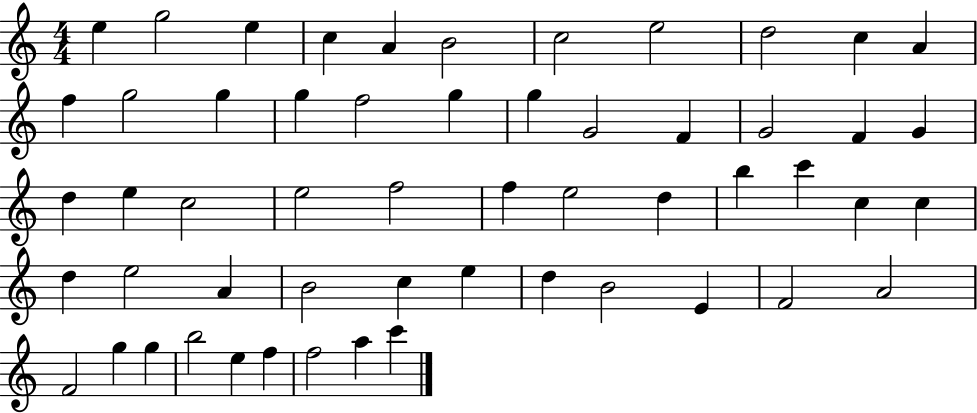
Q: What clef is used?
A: treble